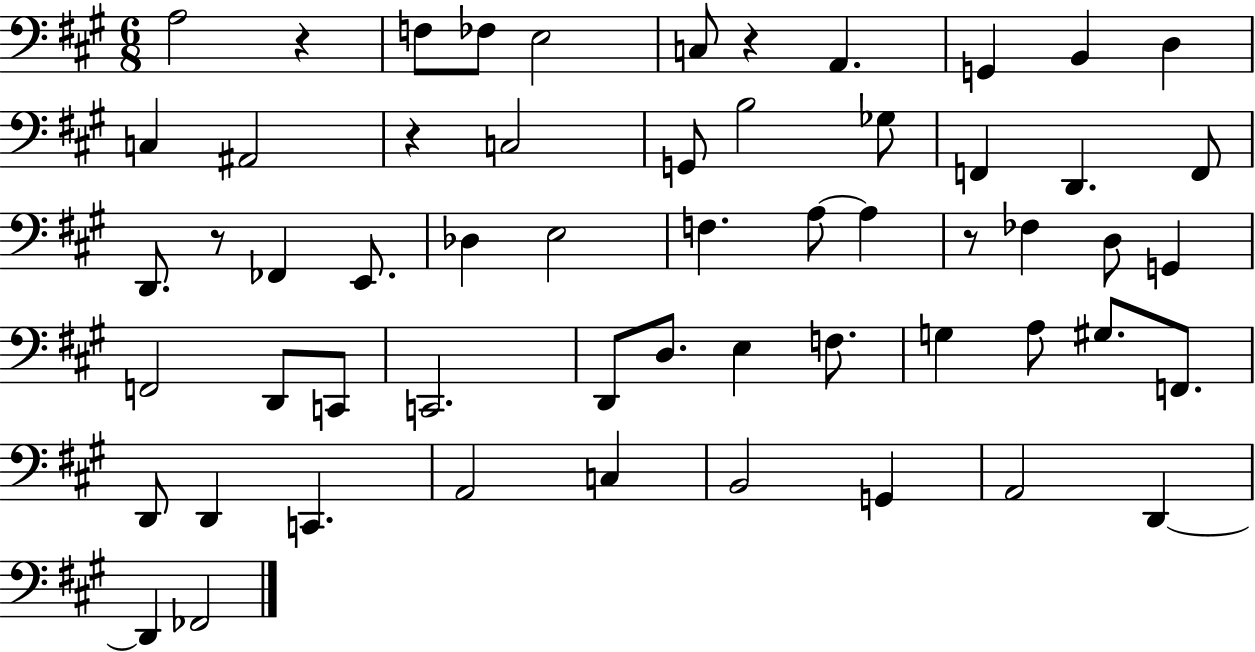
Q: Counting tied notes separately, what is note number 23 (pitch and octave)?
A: E3